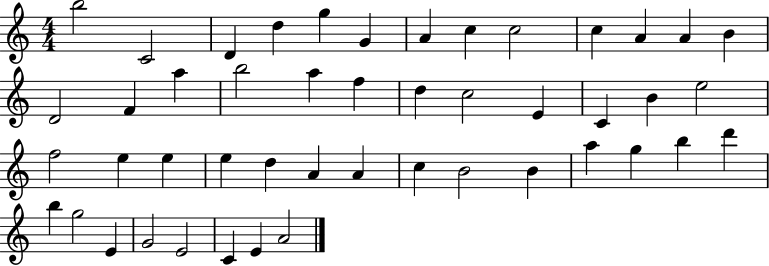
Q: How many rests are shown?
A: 0